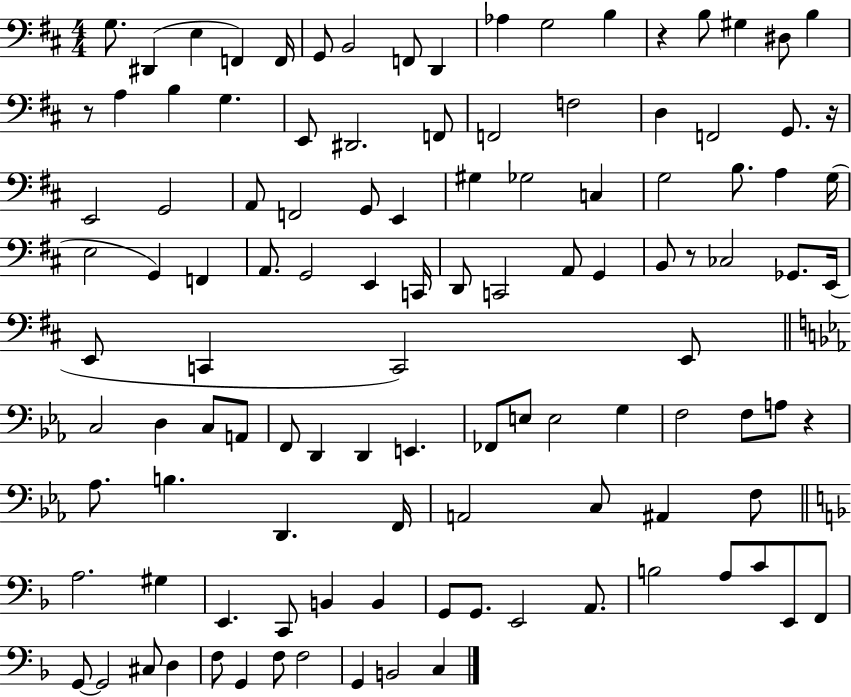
G3/e. D#2/q E3/q F2/q F2/s G2/e B2/h F2/e D2/q Ab3/q G3/h B3/q R/q B3/e G#3/q D#3/e B3/q R/e A3/q B3/q G3/q. E2/e D#2/h. F2/e F2/h F3/h D3/q F2/h G2/e. R/s E2/h G2/h A2/e F2/h G2/e E2/q G#3/q Gb3/h C3/q G3/h B3/e. A3/q G3/s E3/h G2/q F2/q A2/e. G2/h E2/q C2/s D2/e C2/h A2/e G2/q B2/e R/e Cb3/h Gb2/e. E2/s E2/e C2/q C2/h E2/e C3/h D3/q C3/e A2/e F2/e D2/q D2/q E2/q. Fb2/e E3/e E3/h G3/q F3/h F3/e A3/e R/q Ab3/e. B3/q. D2/q. F2/s A2/h C3/e A#2/q F3/e A3/h. G#3/q E2/q. C2/e B2/q B2/q G2/e G2/e. E2/h A2/e. B3/h A3/e C4/e E2/e F2/e G2/e G2/h C#3/e D3/q F3/e G2/q F3/e F3/h G2/q B2/h C3/q